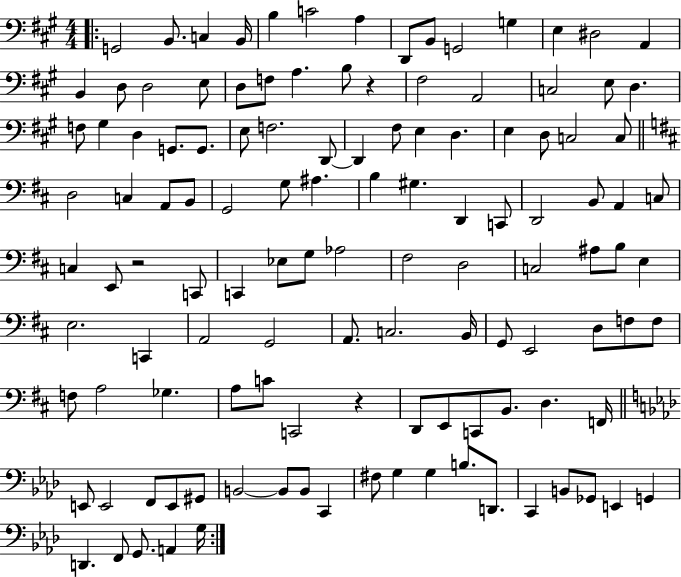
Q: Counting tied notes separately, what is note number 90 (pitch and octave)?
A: D2